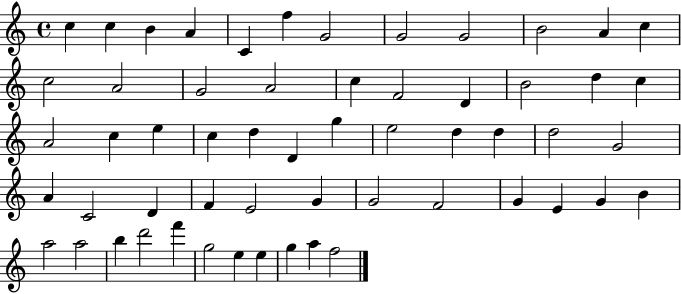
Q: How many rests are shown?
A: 0